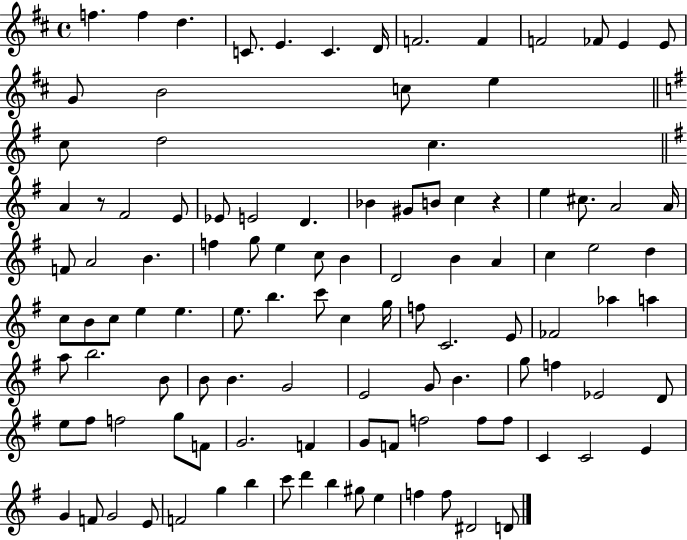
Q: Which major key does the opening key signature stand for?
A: D major